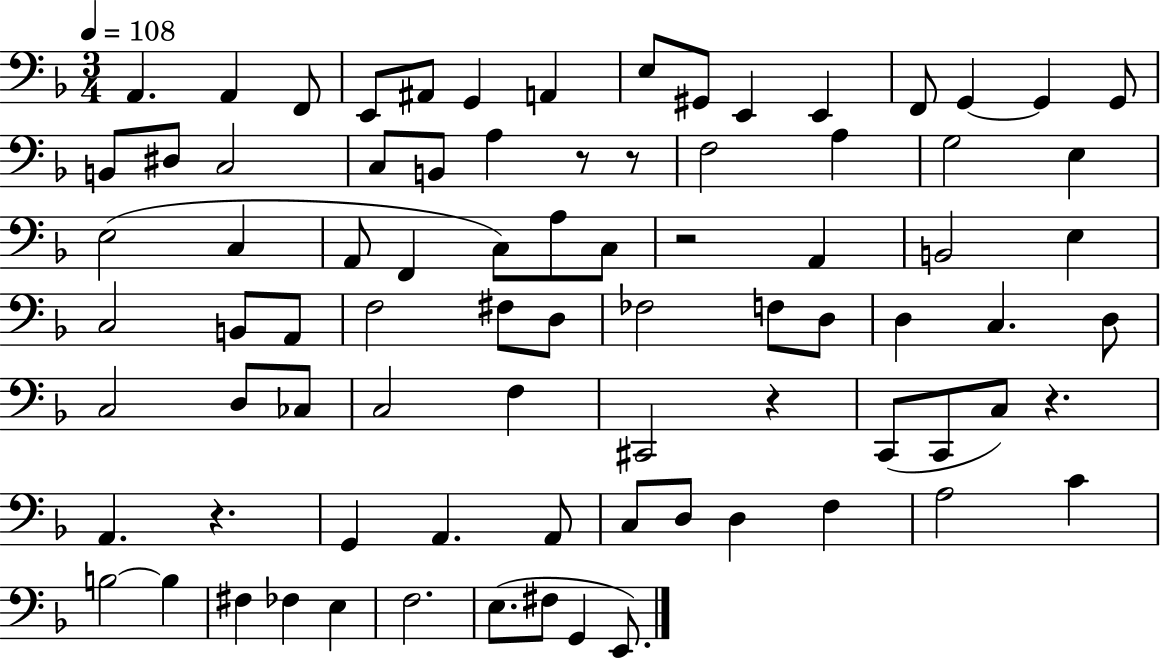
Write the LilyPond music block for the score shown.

{
  \clef bass
  \numericTimeSignature
  \time 3/4
  \key f \major
  \tempo 4 = 108
  a,4. a,4 f,8 | e,8 ais,8 g,4 a,4 | e8 gis,8 e,4 e,4 | f,8 g,4~ g,4 g,8 | \break b,8 dis8 c2 | c8 b,8 a4 r8 r8 | f2 a4 | g2 e4 | \break e2( c4 | a,8 f,4 c8) a8 c8 | r2 a,4 | b,2 e4 | \break c2 b,8 a,8 | f2 fis8 d8 | fes2 f8 d8 | d4 c4. d8 | \break c2 d8 ces8 | c2 f4 | cis,2 r4 | c,8( c,8 c8) r4. | \break a,4. r4. | g,4 a,4. a,8 | c8 d8 d4 f4 | a2 c'4 | \break b2~ b4 | fis4 fes4 e4 | f2. | e8.( fis8 g,4 e,8.) | \break \bar "|."
}